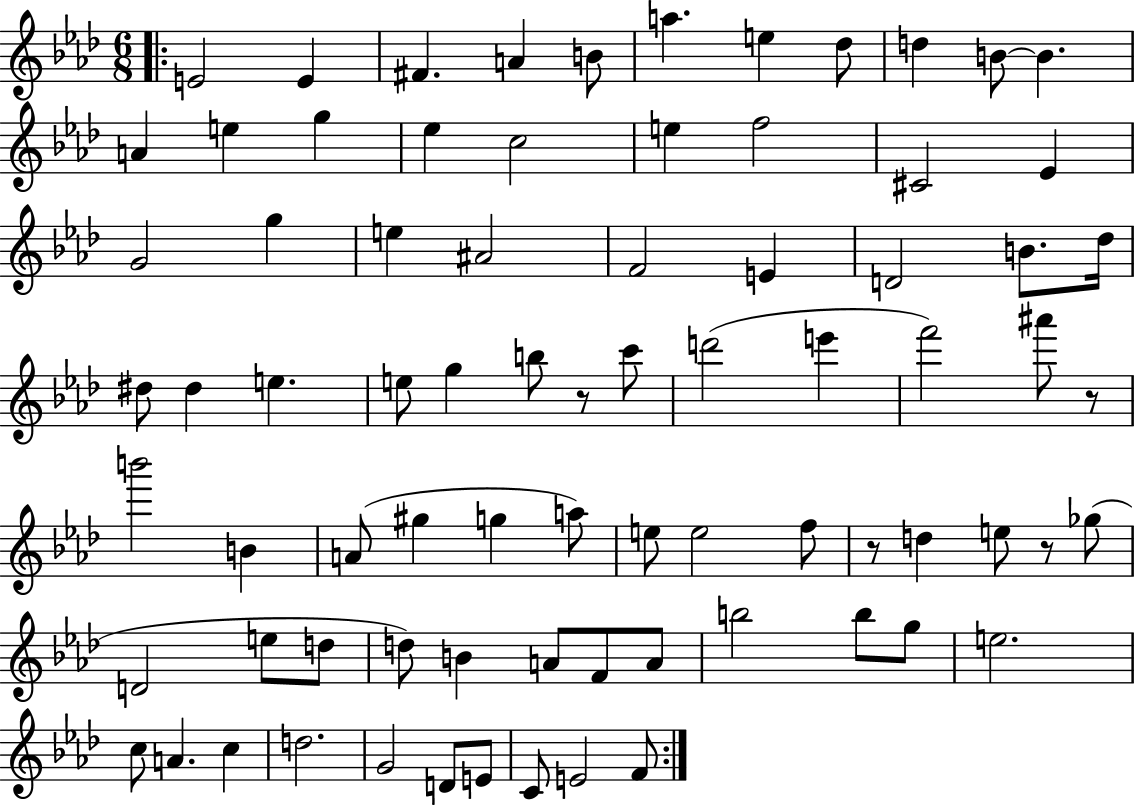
{
  \clef treble
  \numericTimeSignature
  \time 6/8
  \key aes \major
  \repeat volta 2 { \bar ".|:" e'2 e'4 | fis'4. a'4 b'8 | a''4. e''4 des''8 | d''4 b'8~ b'4. | \break a'4 e''4 g''4 | ees''4 c''2 | e''4 f''2 | cis'2 ees'4 | \break g'2 g''4 | e''4 ais'2 | f'2 e'4 | d'2 b'8. des''16 | \break dis''8 dis''4 e''4. | e''8 g''4 b''8 r8 c'''8 | d'''2( e'''4 | f'''2) ais'''8 r8 | \break b'''2 b'4 | a'8( gis''4 g''4 a''8) | e''8 e''2 f''8 | r8 d''4 e''8 r8 ges''8( | \break d'2 e''8 d''8 | d''8) b'4 a'8 f'8 a'8 | b''2 b''8 g''8 | e''2. | \break c''8 a'4. c''4 | d''2. | g'2 d'8 e'8 | c'8 e'2 f'8 | \break }
}